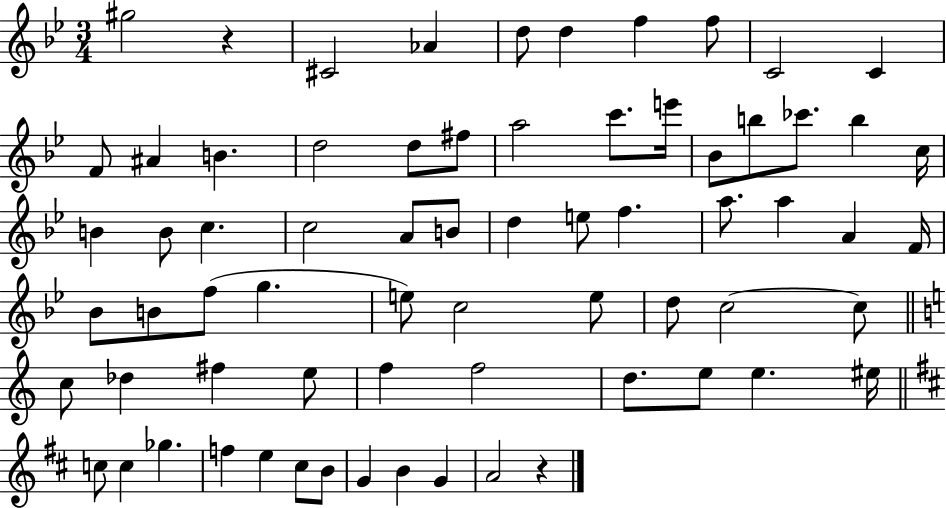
{
  \clef treble
  \numericTimeSignature
  \time 3/4
  \key bes \major
  gis''2 r4 | cis'2 aes'4 | d''8 d''4 f''4 f''8 | c'2 c'4 | \break f'8 ais'4 b'4. | d''2 d''8 fis''8 | a''2 c'''8. e'''16 | bes'8 b''8 ces'''8. b''4 c''16 | \break b'4 b'8 c''4. | c''2 a'8 b'8 | d''4 e''8 f''4. | a''8. a''4 a'4 f'16 | \break bes'8 b'8 f''8( g''4. | e''8) c''2 e''8 | d''8 c''2~ c''8 | \bar "||" \break \key c \major c''8 des''4 fis''4 e''8 | f''4 f''2 | d''8. e''8 e''4. eis''16 | \bar "||" \break \key d \major c''8 c''4 ges''4. | f''4 e''4 cis''8 b'8 | g'4 b'4 g'4 | a'2 r4 | \break \bar "|."
}